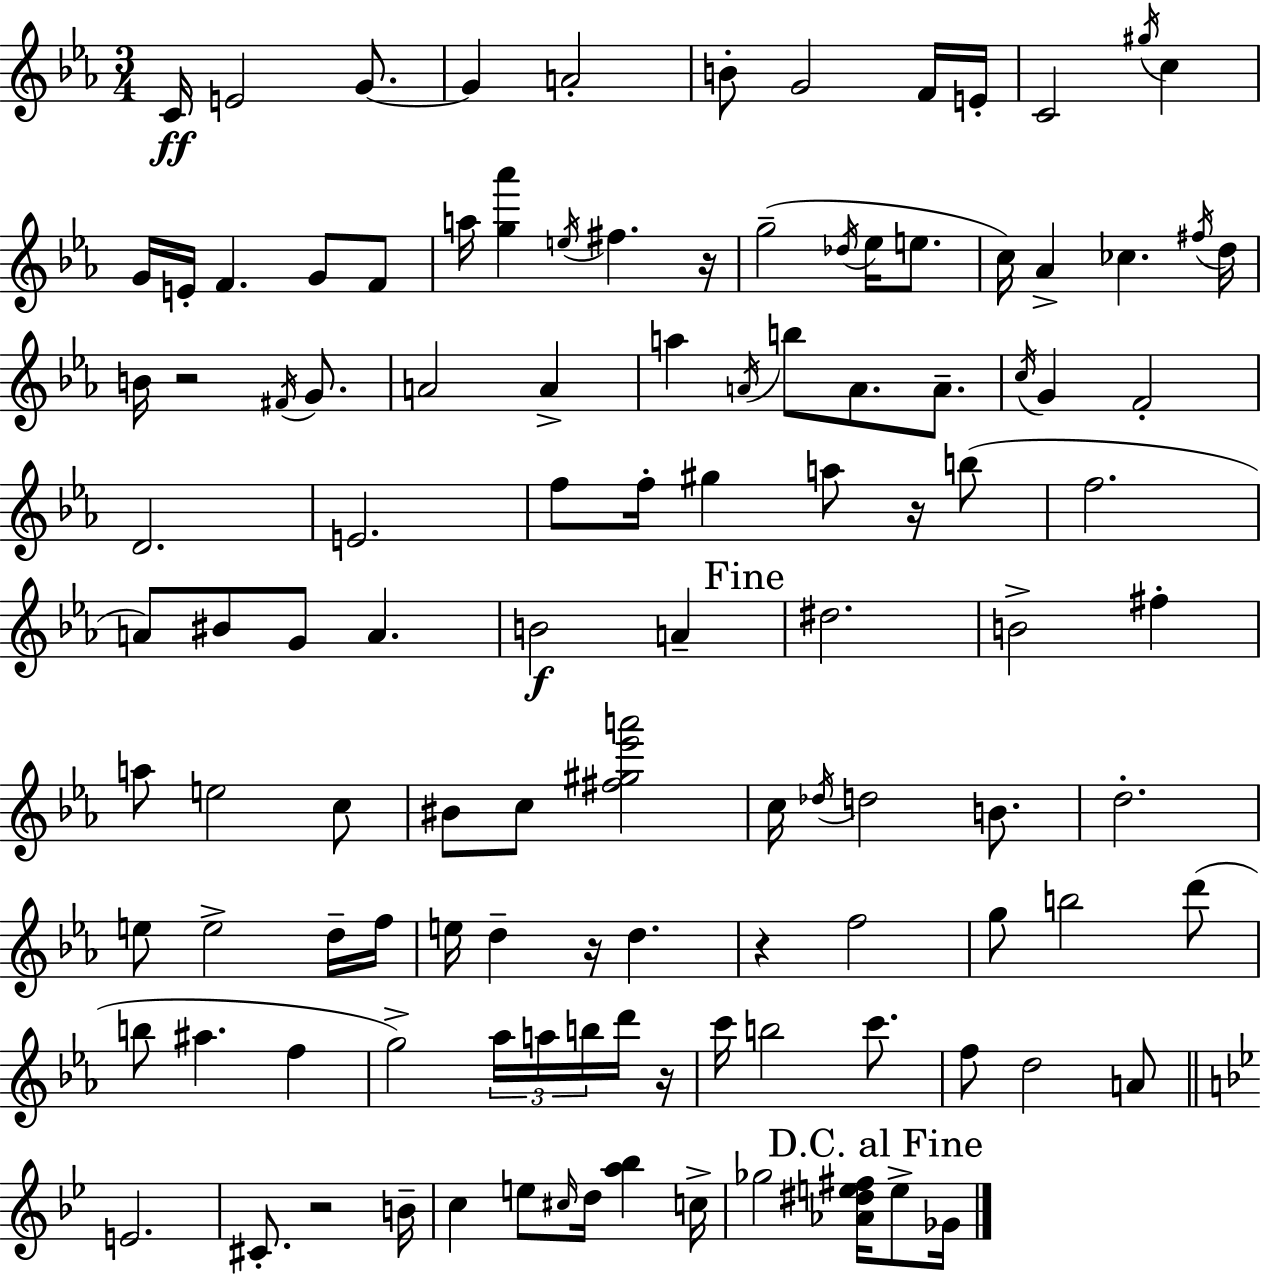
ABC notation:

X:1
T:
M:3/4
L:1/8
K:Eb
!ff!C/2 =E4 G3/2- | G2 .=A4 | .=B G4 F/2 .=E/2 | C4 {/^g/2} c2 |
G/2 .=E/2 F3 G F | =a/2 [g_a']2 {/=e/2} ^f3 z/2 | (!tenuto!g4 {/_d/2} e/2 =e3/2 | c/2) !accent!A2 _c3 {/^f/2} d/2 |
=B/2 z4 {/^F/2} G3/2 | =A4 !accent!=A2 | =a2 {/=A/2} =b =A3/2 !tenuto!=A3/2 | {/c/2} G2 .F4 |
D6 | =E6 | f .f/2 ^g2 =a z/2 (=b | f6 |
=A) ^B G =A3 | !f!=B4 !tenuto!=A2 "^Fine"| ^d6 | !accent!=B4 .^f2 |
=a =e4 c | ^B c [^f^ge'=a']4 | c/2 {/_d/2} =d4 =B3/2 | .d6 |
=e !accent!=e4 !tenuto!d/2 f/2 | =e/2 !tenuto!d2 z/2 d3 | z2 f4 | g =b4 (d' |
=b ^a3 f2 | !accent!g4) (3a/2 =a/2 =b/2 d'/2 z/2 | c'/2 =b4 c'3/2 | f d4 =A ||
K:Bb
=E6 | .^C3/2 z4 !tenuto!=B/2 | c2 =e {^c/2} d/2 [ab]2 !accent!=c/2 | _g4 [_A^d=e^f]/2 !accent!=e _G/2 "^D.C. al Fine"|]